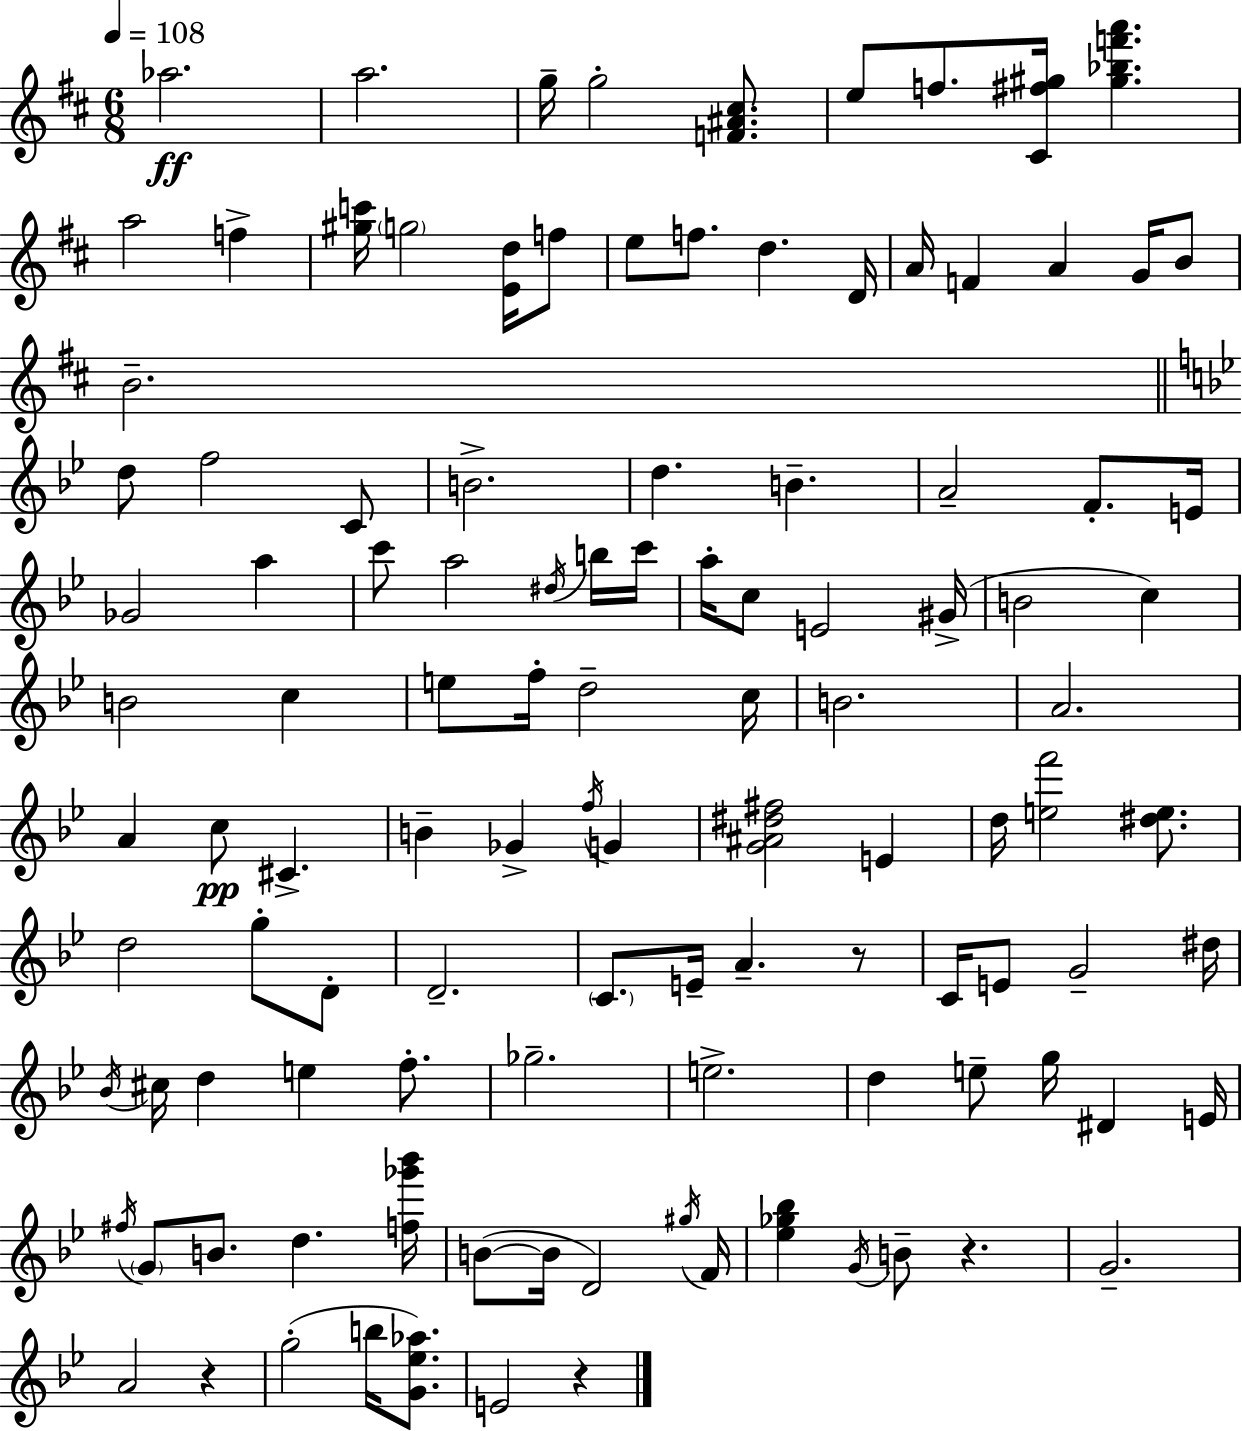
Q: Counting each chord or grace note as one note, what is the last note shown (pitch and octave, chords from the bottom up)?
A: E4